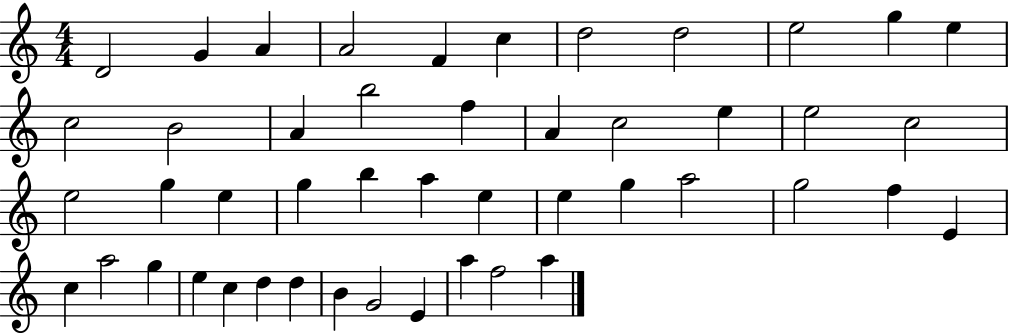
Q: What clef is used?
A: treble